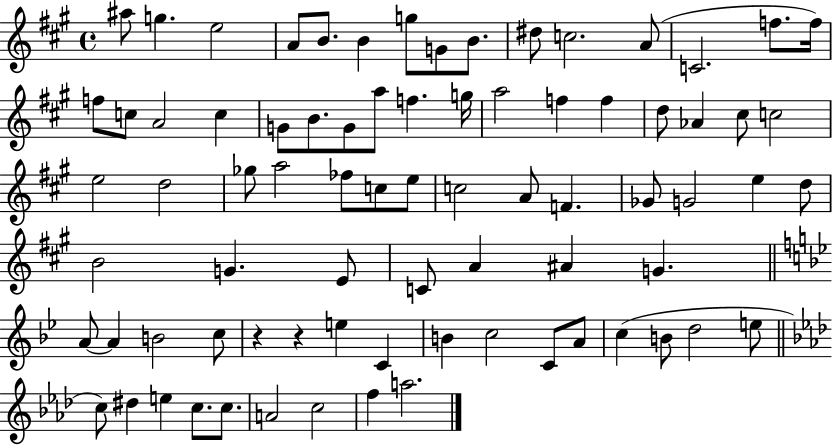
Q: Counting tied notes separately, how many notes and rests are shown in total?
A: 78